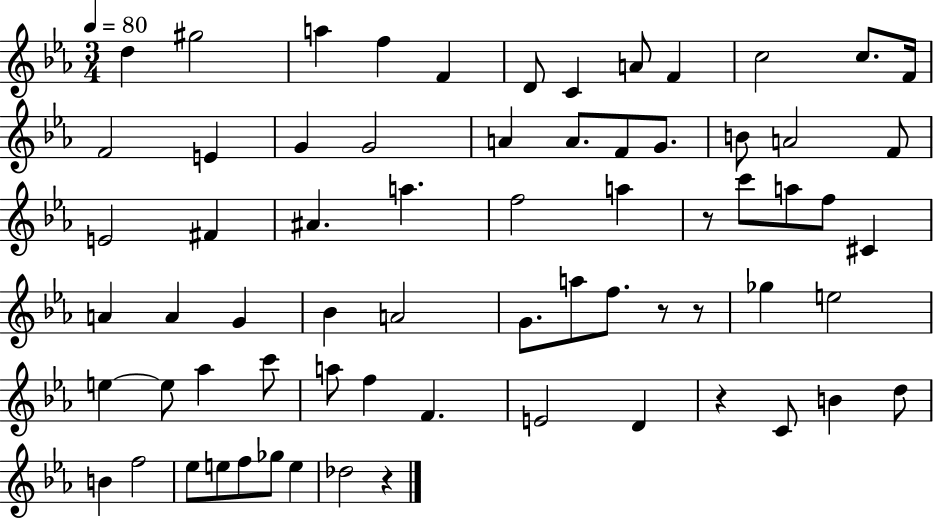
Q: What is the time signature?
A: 3/4